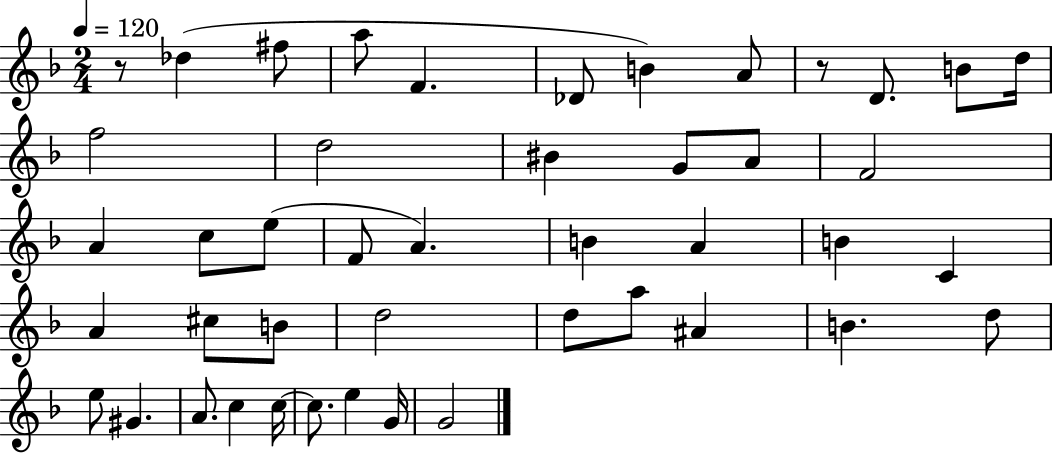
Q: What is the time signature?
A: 2/4